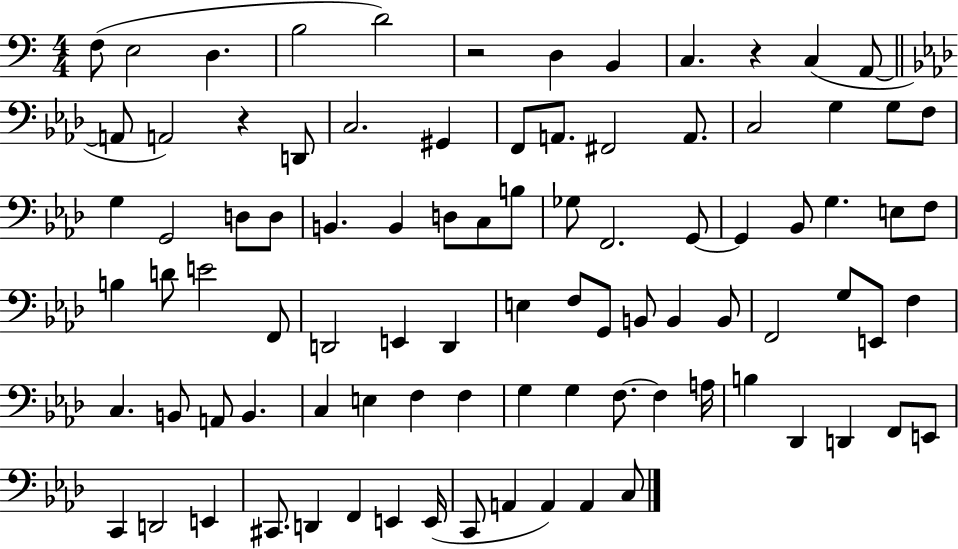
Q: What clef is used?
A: bass